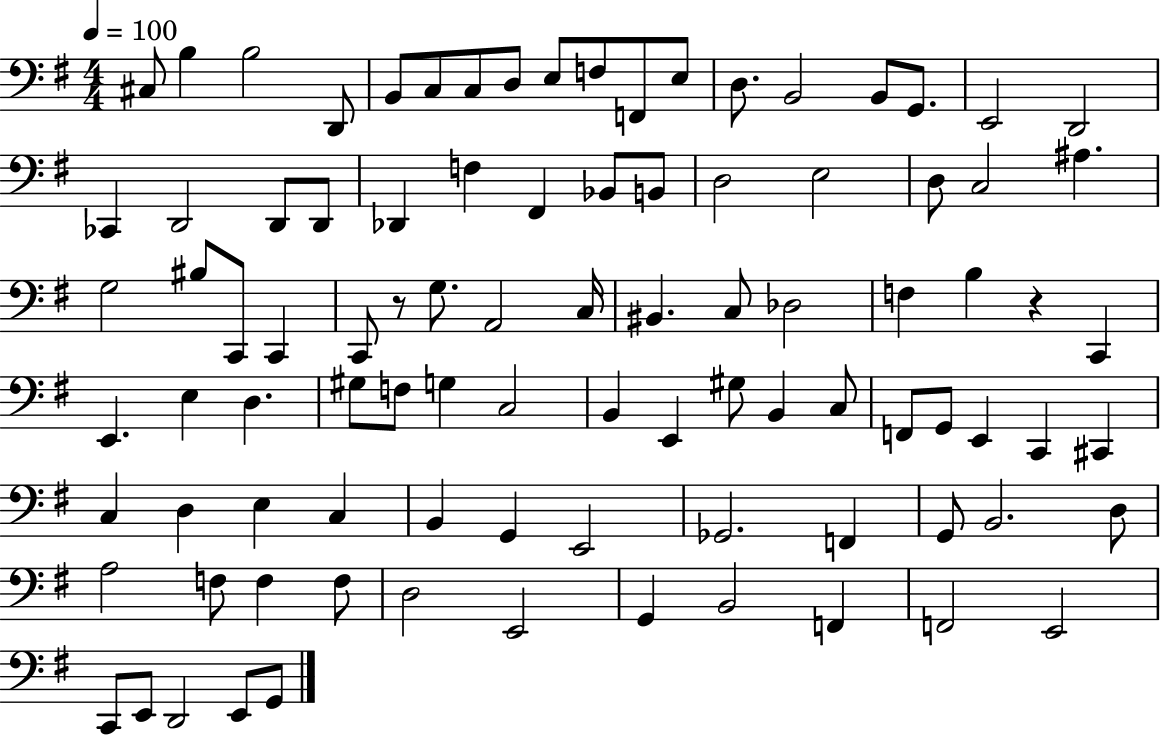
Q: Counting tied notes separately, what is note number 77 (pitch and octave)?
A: F3